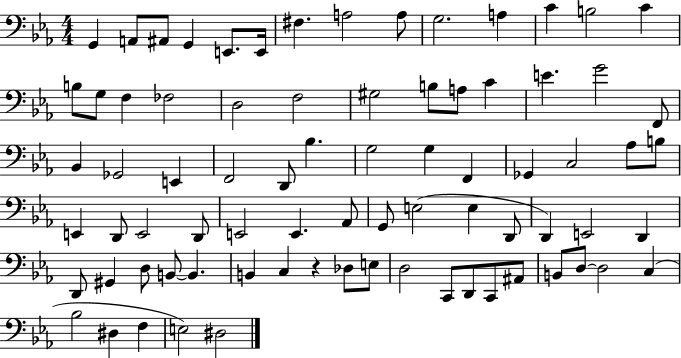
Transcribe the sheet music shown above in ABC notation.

X:1
T:
M:4/4
L:1/8
K:Eb clef=bass
G,,2 =A,, ^A,, G,,2 =E,,3/2 =E,,/2 | ^F,3 =A,4 =A, | G,6 =A,2 | C2 =B,4 C2 |
=B, G, F,2 _F,4 | D,4 F,4 | ^G,4 =B, =A, C2 | =E3 G4 F,, |
B,,2 _G,,4 =E,,2 | F,,4 D,, B,3 | G,4 G,2 F,,2 | _G,,2 C,4 A, =B, |
=E,,2 D,, =E,,4 D,, | =E,,4 =E,,3 A,, | G,, (=E,4 =E,2 D,, | D,,2) =E,,4 D,,2 |
D,, ^G,,2 D, =B,,- =B,,3 | =B,,2 C,2 z2 _D, =E, | D,4 C,, D,, C,, ^A,, | =B,, D,- D,4 (C,2 |
B,4 ^D,2 F,2 | =E,4) ^D,4 |]